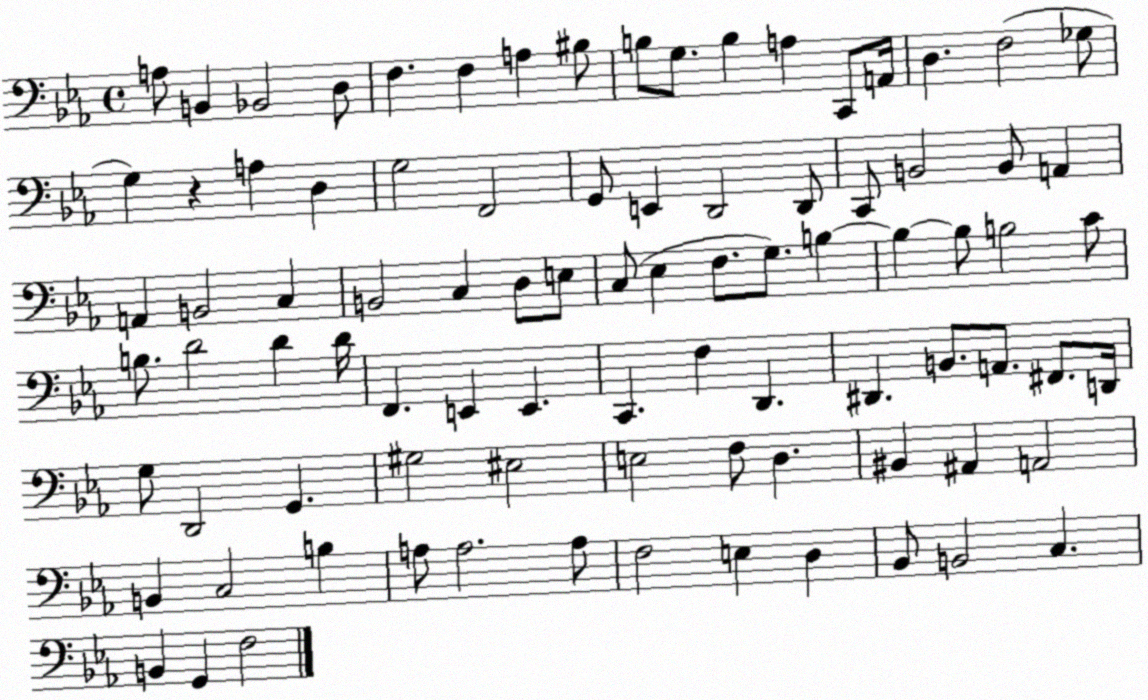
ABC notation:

X:1
T:
M:C
L:1/8
K:Eb clef=bass
=A, =B,,2 _B,,4 D, | F,3 F,2 =A,2 ^B, | =B, G,3/2 =B,2 =A,2 C,, =A,,/2 | D,3 (F,4 _G, |
G,2) z2 =A,2 D,2 | G,4 F,,4 | G,, =E,,2 D,,4 D,, | C,, =B,,4 =B,, =A,,2 |
=A,,2 =B,,4 C,2 | =B,,4 C,2 D, =E, | (C, E,2 F,3/2 G,3/2) =B,2- | =B,2- =B, =B,4 C |
=B,3/2 D4 D2 D/2 | F,,3 =E,,2 =E,,3 | C,,3 F,2 D,,3 | ^D,,3 =B,,3/2 =A,,3/2 ^F,,3/2 =D,,/2 |
G, D,,4 G,,3 | ^G,4 ^E,4 | =E,4 F, D,3 | ^B,,2 ^A,,2 =A,,4 |
=B,,2 C,4 =B,2 | =A, =A,6 =A, | F,4 =E,2 D,2 | B,, =B,,4 C,3 |
=B,,2 G,,2 F,4 |]